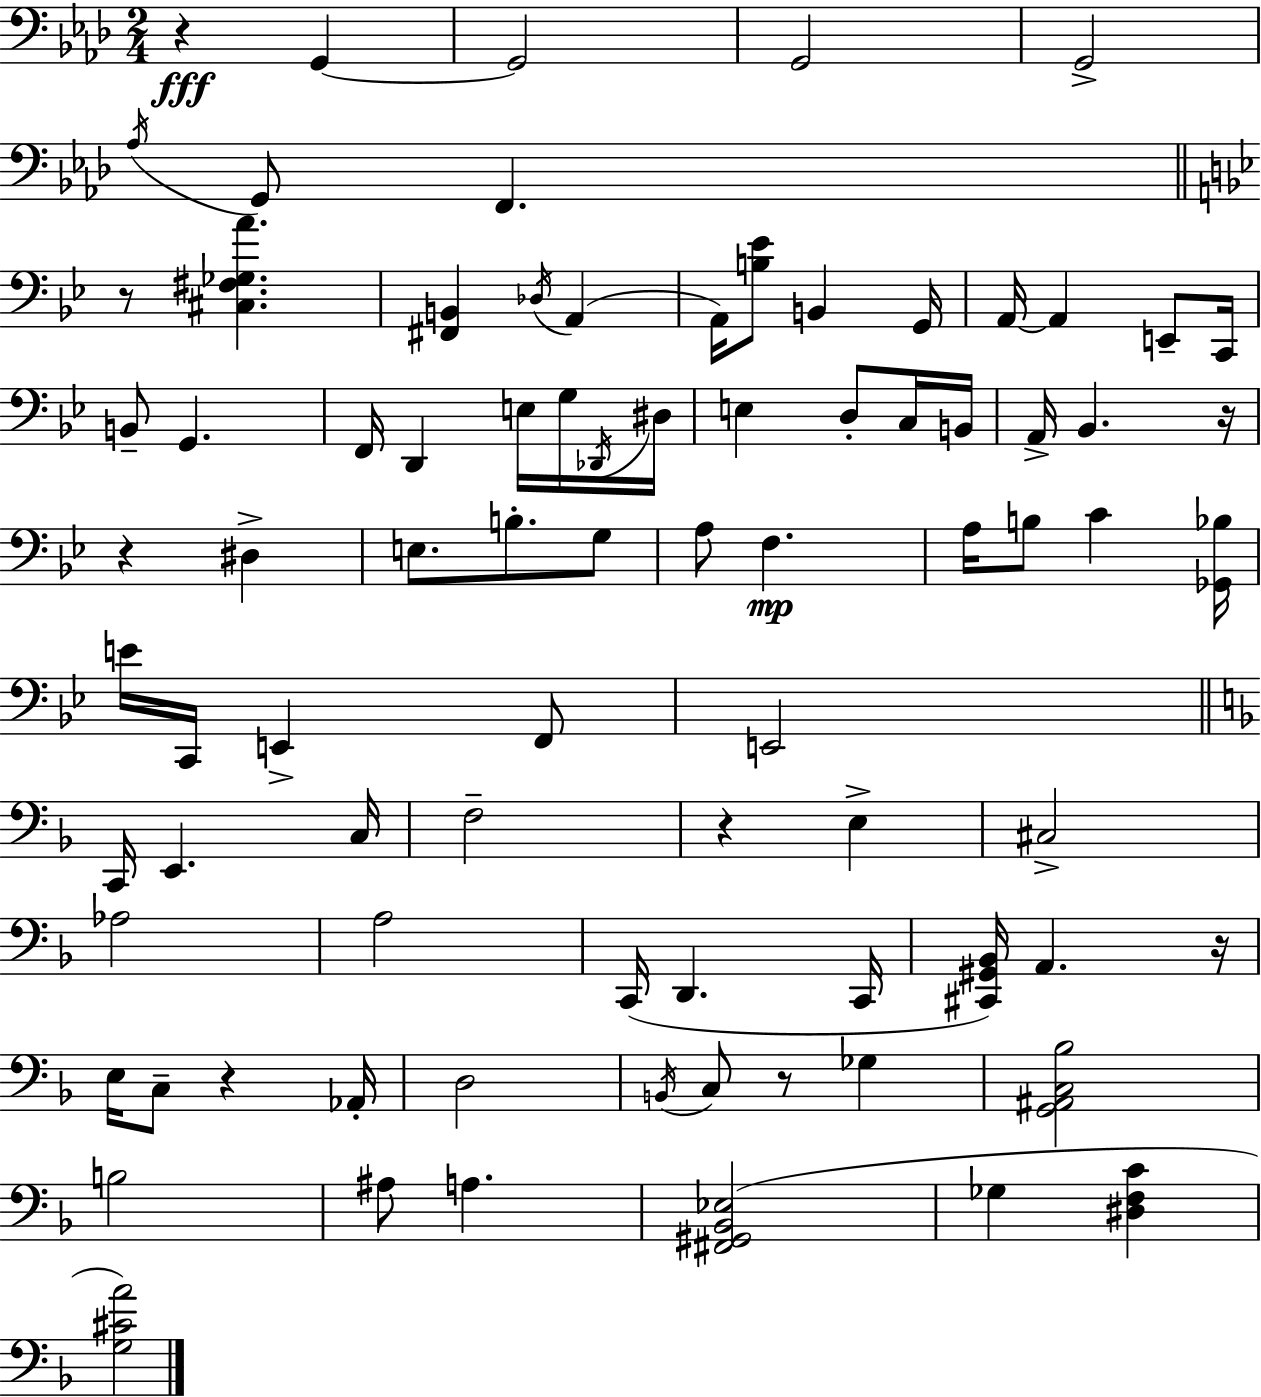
{
  \clef bass
  \numericTimeSignature
  \time 2/4
  \key aes \major
  r4\fff g,4~ | g,2 | g,2 | g,2-> | \break \acciaccatura { aes16 } g,8 f,4. | \bar "||" \break \key g \minor r8 <cis fis ges a'>4. | <fis, b,>4 \acciaccatura { des16 }( a,4 | a,16) <b ees'>8 b,4 g,16 | a,16~ a,4 e,8-- c,16 | \break b,8-- g,4. | f,16 d,4 e16 g16 \acciaccatura { des,16 } dis16 | e4 d8-. c16 b,16 | a,16-> bes,4. r16 | \break r4 dis4-> | e8. b8.-. g8 | a8 f4.\mp | a16 b8 c'4 <ges, bes>16 | \break e'16 c,16 e,4-> f,8 | e,2 | \bar "||" \break \key f \major c,16 e,4. c16 | f2-- | r4 e4-> | cis2-> | \break aes2 | a2 | c,16( d,4. c,16 | <cis, gis, bes,>16) a,4. r16 | \break e16 c8-- r4 aes,16-. | d2 | \acciaccatura { b,16 } c8 r8 ges4 | <g, ais, c bes>2 | \break b2 | ais8 a4. | <fis, gis, bes, ees>2( | ges4 <dis f c'>4 | \break <g cis' a'>2) | \bar "|."
}